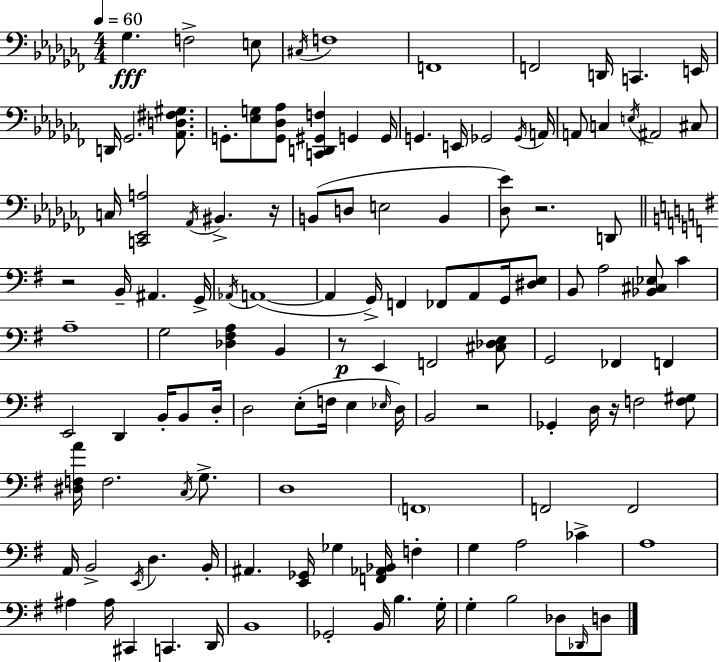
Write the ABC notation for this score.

X:1
T:
M:4/4
L:1/8
Q:1/4=60
K:Abm clef=bass
!fff!G,3 !accent!=F,4 =E, | {/^C,/2} =F,8 | =F,,8 | =F,,4 =D,,/2 =C,,3 =E,,/2 |
=D,,/2 G,,6 [A,,=D,^F,^G,]3/2 | .=G,,3/2 [E,=G,] [=G,,D,A,] [=C,,=D,,^G,,=F,]2 =G,,2 =G,,/2 | =G,,3 =E,,/2 _G,,4 {/_G,,/2} =A,,/2 | =A,, =C,2 {/=E,/2} ^A,,4 ^C, |
=C,/2 [=C,,E,,=A,]4 {/_A,,/2} !accent!^B,,3 z/2 | (=B,, =D, =E,4 =B,,2 | [D,E]) z6 =D,, ||
K:G clef=bass
z4 !tenuto!B,,/2 ^A,,3 !accent!G,,/2 | {/_A,,/2} (=A,,8- | A,,2 !accent!G,,/2) =F,,2 _F,, A,, G,,/2 [^D,E,] | B,, A,4 [_B,,^C,_E,] =C2 |
!tenuto!A,8 | G,4 [_D,F,A,]2 B,,2 | !p!z E,,2 =F,,4 [^C,_D,E,] | G,,4 _F,,2 =F,,2 |
E,,4 D,,2 .B,,/2 B,, .D,/2 | D,4 (.E, =F,/2 E,2 {_E,/2} D,/2) | B,,4 z4 | ._G,,2 D,/2 z/2 =F,4 [=F,^G,] |
[^D,=F,A]/2 =F,6 {/C,/2} !accent!G,3/2 | D,8 | =F,,8 | =F,,4 =F,,4 |
A,,/2 !accent!B,,4 {/E,,/2} D,3 .B,,/2 | ^A,,3 [E,,_G,,]/2 _G,2 [=F,,_A,,_B,,]/2 .=F,2 | G,2 A,4 !accent!_C2 | A,8 |
^A,2 ^A,/2 ^C,,2 =C,,3 D,,/2 | B,,8 | ._G,,4 B,,/2 B,3 .=G,/2 | .G,2 B,4 _D, {_D,,/2} =D, |]